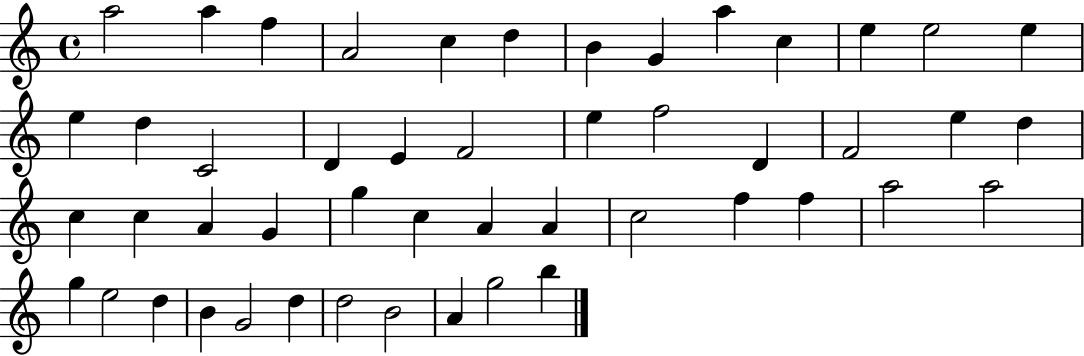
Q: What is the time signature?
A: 4/4